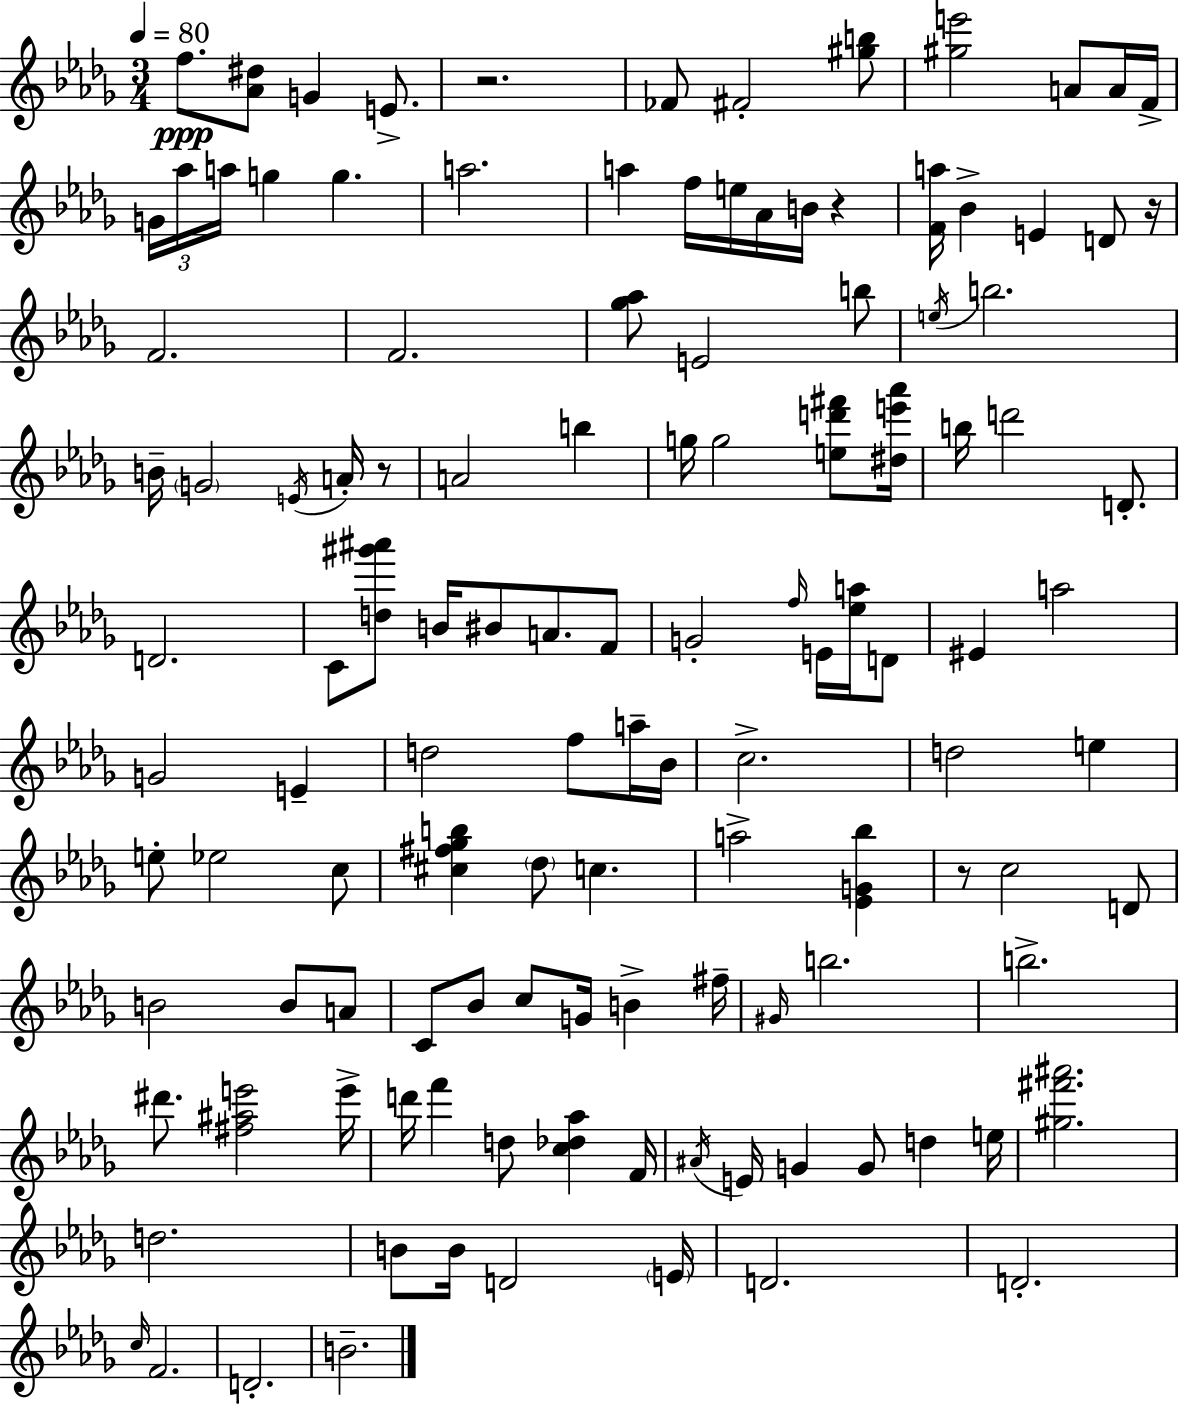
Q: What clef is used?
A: treble